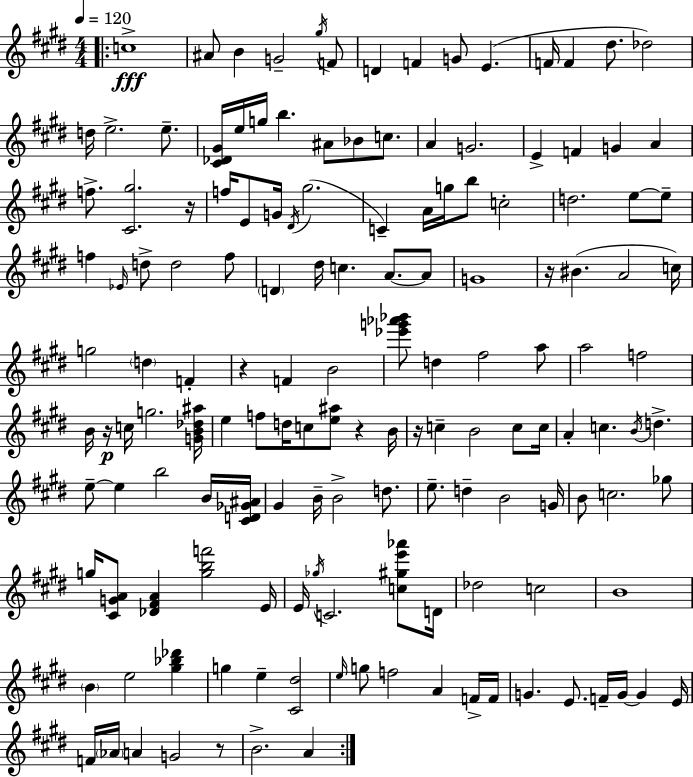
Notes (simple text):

C5/w A#4/e B4/q G4/h {G#5/s} F4/e D4/q F4/q G4/e E4/q. F4/s F4/q D#5/e. Db5/h D5/s E5/h. E5/e. [C#4,Db4,G#4]/s E5/s G5/s B5/q. A#4/e Bb4/e C5/e. A4/q G4/h. E4/q F4/q G4/q A4/q F5/e. [C#4,G#5]/h. R/s F5/s E4/e G4/s {D#4/s} G#5/h. C4/q A4/s G5/s B5/e C5/h D5/h. E5/e E5/e F5/q {Eb4/s} D5/e D5/h F5/e D4/q D#5/s C5/q. A4/e. A4/e G4/w R/s B#4/q. A4/h C5/s G5/h D5/q F4/q R/q F4/q B4/h [Eb6,G6,Ab6,Bb6]/e D5/q F#5/h A5/e A5/h F5/h B4/s R/s C5/s G5/h. [G4,B4,Db5,A#5]/s E5/q F5/e D5/s C5/e [E5,A#5]/e R/q B4/s R/s C5/q B4/h C5/e C5/s A4/q C5/q. {B4/s} D5/q. E5/e E5/q B5/h B4/s [C#4,D4,Gb4,A#4]/s G#4/q B4/s B4/h D5/e. E5/e. D5/q B4/h G4/s B4/e C5/h. Gb5/e G5/s [C#4,G4,A4]/e [Db4,F#4,A4]/q [G5,B5,F6]/h E4/s E4/s {Gb5/s} C4/h. [C5,G#5,E6,Ab6]/e D4/s Db5/h C5/h B4/w B4/q E5/h [G#5,Bb5,Db6]/q G5/q E5/q [C#4,D#5]/h {E5/s} G5/e F5/h A4/q F4/s F4/s G4/q. E4/e. F4/s G4/s G4/q E4/s F4/s Ab4/s A4/q G4/h R/e B4/h. A4/q